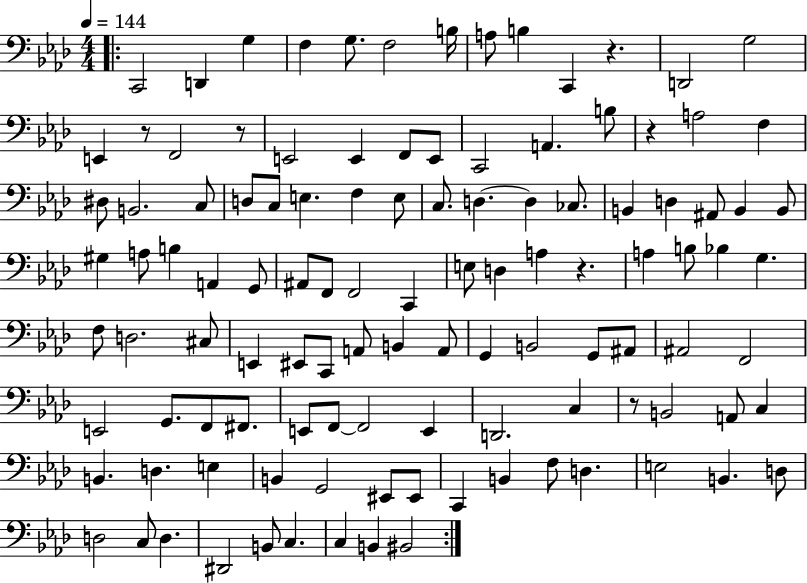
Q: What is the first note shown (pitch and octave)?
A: C2